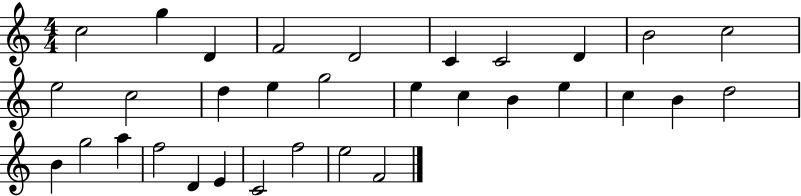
X:1
T:
M:4/4
L:1/8
K:C
c4 g2 D2 | F4 D4 | C2 C4 D2 | B4 c4 |
e4 c4 | d2 e2 g4 | e2 c2 B2 e2 | c2 B2 d4 |
B2 g4 a2 | f4 D2 E2 | C4 f4 | e4 F4 |]